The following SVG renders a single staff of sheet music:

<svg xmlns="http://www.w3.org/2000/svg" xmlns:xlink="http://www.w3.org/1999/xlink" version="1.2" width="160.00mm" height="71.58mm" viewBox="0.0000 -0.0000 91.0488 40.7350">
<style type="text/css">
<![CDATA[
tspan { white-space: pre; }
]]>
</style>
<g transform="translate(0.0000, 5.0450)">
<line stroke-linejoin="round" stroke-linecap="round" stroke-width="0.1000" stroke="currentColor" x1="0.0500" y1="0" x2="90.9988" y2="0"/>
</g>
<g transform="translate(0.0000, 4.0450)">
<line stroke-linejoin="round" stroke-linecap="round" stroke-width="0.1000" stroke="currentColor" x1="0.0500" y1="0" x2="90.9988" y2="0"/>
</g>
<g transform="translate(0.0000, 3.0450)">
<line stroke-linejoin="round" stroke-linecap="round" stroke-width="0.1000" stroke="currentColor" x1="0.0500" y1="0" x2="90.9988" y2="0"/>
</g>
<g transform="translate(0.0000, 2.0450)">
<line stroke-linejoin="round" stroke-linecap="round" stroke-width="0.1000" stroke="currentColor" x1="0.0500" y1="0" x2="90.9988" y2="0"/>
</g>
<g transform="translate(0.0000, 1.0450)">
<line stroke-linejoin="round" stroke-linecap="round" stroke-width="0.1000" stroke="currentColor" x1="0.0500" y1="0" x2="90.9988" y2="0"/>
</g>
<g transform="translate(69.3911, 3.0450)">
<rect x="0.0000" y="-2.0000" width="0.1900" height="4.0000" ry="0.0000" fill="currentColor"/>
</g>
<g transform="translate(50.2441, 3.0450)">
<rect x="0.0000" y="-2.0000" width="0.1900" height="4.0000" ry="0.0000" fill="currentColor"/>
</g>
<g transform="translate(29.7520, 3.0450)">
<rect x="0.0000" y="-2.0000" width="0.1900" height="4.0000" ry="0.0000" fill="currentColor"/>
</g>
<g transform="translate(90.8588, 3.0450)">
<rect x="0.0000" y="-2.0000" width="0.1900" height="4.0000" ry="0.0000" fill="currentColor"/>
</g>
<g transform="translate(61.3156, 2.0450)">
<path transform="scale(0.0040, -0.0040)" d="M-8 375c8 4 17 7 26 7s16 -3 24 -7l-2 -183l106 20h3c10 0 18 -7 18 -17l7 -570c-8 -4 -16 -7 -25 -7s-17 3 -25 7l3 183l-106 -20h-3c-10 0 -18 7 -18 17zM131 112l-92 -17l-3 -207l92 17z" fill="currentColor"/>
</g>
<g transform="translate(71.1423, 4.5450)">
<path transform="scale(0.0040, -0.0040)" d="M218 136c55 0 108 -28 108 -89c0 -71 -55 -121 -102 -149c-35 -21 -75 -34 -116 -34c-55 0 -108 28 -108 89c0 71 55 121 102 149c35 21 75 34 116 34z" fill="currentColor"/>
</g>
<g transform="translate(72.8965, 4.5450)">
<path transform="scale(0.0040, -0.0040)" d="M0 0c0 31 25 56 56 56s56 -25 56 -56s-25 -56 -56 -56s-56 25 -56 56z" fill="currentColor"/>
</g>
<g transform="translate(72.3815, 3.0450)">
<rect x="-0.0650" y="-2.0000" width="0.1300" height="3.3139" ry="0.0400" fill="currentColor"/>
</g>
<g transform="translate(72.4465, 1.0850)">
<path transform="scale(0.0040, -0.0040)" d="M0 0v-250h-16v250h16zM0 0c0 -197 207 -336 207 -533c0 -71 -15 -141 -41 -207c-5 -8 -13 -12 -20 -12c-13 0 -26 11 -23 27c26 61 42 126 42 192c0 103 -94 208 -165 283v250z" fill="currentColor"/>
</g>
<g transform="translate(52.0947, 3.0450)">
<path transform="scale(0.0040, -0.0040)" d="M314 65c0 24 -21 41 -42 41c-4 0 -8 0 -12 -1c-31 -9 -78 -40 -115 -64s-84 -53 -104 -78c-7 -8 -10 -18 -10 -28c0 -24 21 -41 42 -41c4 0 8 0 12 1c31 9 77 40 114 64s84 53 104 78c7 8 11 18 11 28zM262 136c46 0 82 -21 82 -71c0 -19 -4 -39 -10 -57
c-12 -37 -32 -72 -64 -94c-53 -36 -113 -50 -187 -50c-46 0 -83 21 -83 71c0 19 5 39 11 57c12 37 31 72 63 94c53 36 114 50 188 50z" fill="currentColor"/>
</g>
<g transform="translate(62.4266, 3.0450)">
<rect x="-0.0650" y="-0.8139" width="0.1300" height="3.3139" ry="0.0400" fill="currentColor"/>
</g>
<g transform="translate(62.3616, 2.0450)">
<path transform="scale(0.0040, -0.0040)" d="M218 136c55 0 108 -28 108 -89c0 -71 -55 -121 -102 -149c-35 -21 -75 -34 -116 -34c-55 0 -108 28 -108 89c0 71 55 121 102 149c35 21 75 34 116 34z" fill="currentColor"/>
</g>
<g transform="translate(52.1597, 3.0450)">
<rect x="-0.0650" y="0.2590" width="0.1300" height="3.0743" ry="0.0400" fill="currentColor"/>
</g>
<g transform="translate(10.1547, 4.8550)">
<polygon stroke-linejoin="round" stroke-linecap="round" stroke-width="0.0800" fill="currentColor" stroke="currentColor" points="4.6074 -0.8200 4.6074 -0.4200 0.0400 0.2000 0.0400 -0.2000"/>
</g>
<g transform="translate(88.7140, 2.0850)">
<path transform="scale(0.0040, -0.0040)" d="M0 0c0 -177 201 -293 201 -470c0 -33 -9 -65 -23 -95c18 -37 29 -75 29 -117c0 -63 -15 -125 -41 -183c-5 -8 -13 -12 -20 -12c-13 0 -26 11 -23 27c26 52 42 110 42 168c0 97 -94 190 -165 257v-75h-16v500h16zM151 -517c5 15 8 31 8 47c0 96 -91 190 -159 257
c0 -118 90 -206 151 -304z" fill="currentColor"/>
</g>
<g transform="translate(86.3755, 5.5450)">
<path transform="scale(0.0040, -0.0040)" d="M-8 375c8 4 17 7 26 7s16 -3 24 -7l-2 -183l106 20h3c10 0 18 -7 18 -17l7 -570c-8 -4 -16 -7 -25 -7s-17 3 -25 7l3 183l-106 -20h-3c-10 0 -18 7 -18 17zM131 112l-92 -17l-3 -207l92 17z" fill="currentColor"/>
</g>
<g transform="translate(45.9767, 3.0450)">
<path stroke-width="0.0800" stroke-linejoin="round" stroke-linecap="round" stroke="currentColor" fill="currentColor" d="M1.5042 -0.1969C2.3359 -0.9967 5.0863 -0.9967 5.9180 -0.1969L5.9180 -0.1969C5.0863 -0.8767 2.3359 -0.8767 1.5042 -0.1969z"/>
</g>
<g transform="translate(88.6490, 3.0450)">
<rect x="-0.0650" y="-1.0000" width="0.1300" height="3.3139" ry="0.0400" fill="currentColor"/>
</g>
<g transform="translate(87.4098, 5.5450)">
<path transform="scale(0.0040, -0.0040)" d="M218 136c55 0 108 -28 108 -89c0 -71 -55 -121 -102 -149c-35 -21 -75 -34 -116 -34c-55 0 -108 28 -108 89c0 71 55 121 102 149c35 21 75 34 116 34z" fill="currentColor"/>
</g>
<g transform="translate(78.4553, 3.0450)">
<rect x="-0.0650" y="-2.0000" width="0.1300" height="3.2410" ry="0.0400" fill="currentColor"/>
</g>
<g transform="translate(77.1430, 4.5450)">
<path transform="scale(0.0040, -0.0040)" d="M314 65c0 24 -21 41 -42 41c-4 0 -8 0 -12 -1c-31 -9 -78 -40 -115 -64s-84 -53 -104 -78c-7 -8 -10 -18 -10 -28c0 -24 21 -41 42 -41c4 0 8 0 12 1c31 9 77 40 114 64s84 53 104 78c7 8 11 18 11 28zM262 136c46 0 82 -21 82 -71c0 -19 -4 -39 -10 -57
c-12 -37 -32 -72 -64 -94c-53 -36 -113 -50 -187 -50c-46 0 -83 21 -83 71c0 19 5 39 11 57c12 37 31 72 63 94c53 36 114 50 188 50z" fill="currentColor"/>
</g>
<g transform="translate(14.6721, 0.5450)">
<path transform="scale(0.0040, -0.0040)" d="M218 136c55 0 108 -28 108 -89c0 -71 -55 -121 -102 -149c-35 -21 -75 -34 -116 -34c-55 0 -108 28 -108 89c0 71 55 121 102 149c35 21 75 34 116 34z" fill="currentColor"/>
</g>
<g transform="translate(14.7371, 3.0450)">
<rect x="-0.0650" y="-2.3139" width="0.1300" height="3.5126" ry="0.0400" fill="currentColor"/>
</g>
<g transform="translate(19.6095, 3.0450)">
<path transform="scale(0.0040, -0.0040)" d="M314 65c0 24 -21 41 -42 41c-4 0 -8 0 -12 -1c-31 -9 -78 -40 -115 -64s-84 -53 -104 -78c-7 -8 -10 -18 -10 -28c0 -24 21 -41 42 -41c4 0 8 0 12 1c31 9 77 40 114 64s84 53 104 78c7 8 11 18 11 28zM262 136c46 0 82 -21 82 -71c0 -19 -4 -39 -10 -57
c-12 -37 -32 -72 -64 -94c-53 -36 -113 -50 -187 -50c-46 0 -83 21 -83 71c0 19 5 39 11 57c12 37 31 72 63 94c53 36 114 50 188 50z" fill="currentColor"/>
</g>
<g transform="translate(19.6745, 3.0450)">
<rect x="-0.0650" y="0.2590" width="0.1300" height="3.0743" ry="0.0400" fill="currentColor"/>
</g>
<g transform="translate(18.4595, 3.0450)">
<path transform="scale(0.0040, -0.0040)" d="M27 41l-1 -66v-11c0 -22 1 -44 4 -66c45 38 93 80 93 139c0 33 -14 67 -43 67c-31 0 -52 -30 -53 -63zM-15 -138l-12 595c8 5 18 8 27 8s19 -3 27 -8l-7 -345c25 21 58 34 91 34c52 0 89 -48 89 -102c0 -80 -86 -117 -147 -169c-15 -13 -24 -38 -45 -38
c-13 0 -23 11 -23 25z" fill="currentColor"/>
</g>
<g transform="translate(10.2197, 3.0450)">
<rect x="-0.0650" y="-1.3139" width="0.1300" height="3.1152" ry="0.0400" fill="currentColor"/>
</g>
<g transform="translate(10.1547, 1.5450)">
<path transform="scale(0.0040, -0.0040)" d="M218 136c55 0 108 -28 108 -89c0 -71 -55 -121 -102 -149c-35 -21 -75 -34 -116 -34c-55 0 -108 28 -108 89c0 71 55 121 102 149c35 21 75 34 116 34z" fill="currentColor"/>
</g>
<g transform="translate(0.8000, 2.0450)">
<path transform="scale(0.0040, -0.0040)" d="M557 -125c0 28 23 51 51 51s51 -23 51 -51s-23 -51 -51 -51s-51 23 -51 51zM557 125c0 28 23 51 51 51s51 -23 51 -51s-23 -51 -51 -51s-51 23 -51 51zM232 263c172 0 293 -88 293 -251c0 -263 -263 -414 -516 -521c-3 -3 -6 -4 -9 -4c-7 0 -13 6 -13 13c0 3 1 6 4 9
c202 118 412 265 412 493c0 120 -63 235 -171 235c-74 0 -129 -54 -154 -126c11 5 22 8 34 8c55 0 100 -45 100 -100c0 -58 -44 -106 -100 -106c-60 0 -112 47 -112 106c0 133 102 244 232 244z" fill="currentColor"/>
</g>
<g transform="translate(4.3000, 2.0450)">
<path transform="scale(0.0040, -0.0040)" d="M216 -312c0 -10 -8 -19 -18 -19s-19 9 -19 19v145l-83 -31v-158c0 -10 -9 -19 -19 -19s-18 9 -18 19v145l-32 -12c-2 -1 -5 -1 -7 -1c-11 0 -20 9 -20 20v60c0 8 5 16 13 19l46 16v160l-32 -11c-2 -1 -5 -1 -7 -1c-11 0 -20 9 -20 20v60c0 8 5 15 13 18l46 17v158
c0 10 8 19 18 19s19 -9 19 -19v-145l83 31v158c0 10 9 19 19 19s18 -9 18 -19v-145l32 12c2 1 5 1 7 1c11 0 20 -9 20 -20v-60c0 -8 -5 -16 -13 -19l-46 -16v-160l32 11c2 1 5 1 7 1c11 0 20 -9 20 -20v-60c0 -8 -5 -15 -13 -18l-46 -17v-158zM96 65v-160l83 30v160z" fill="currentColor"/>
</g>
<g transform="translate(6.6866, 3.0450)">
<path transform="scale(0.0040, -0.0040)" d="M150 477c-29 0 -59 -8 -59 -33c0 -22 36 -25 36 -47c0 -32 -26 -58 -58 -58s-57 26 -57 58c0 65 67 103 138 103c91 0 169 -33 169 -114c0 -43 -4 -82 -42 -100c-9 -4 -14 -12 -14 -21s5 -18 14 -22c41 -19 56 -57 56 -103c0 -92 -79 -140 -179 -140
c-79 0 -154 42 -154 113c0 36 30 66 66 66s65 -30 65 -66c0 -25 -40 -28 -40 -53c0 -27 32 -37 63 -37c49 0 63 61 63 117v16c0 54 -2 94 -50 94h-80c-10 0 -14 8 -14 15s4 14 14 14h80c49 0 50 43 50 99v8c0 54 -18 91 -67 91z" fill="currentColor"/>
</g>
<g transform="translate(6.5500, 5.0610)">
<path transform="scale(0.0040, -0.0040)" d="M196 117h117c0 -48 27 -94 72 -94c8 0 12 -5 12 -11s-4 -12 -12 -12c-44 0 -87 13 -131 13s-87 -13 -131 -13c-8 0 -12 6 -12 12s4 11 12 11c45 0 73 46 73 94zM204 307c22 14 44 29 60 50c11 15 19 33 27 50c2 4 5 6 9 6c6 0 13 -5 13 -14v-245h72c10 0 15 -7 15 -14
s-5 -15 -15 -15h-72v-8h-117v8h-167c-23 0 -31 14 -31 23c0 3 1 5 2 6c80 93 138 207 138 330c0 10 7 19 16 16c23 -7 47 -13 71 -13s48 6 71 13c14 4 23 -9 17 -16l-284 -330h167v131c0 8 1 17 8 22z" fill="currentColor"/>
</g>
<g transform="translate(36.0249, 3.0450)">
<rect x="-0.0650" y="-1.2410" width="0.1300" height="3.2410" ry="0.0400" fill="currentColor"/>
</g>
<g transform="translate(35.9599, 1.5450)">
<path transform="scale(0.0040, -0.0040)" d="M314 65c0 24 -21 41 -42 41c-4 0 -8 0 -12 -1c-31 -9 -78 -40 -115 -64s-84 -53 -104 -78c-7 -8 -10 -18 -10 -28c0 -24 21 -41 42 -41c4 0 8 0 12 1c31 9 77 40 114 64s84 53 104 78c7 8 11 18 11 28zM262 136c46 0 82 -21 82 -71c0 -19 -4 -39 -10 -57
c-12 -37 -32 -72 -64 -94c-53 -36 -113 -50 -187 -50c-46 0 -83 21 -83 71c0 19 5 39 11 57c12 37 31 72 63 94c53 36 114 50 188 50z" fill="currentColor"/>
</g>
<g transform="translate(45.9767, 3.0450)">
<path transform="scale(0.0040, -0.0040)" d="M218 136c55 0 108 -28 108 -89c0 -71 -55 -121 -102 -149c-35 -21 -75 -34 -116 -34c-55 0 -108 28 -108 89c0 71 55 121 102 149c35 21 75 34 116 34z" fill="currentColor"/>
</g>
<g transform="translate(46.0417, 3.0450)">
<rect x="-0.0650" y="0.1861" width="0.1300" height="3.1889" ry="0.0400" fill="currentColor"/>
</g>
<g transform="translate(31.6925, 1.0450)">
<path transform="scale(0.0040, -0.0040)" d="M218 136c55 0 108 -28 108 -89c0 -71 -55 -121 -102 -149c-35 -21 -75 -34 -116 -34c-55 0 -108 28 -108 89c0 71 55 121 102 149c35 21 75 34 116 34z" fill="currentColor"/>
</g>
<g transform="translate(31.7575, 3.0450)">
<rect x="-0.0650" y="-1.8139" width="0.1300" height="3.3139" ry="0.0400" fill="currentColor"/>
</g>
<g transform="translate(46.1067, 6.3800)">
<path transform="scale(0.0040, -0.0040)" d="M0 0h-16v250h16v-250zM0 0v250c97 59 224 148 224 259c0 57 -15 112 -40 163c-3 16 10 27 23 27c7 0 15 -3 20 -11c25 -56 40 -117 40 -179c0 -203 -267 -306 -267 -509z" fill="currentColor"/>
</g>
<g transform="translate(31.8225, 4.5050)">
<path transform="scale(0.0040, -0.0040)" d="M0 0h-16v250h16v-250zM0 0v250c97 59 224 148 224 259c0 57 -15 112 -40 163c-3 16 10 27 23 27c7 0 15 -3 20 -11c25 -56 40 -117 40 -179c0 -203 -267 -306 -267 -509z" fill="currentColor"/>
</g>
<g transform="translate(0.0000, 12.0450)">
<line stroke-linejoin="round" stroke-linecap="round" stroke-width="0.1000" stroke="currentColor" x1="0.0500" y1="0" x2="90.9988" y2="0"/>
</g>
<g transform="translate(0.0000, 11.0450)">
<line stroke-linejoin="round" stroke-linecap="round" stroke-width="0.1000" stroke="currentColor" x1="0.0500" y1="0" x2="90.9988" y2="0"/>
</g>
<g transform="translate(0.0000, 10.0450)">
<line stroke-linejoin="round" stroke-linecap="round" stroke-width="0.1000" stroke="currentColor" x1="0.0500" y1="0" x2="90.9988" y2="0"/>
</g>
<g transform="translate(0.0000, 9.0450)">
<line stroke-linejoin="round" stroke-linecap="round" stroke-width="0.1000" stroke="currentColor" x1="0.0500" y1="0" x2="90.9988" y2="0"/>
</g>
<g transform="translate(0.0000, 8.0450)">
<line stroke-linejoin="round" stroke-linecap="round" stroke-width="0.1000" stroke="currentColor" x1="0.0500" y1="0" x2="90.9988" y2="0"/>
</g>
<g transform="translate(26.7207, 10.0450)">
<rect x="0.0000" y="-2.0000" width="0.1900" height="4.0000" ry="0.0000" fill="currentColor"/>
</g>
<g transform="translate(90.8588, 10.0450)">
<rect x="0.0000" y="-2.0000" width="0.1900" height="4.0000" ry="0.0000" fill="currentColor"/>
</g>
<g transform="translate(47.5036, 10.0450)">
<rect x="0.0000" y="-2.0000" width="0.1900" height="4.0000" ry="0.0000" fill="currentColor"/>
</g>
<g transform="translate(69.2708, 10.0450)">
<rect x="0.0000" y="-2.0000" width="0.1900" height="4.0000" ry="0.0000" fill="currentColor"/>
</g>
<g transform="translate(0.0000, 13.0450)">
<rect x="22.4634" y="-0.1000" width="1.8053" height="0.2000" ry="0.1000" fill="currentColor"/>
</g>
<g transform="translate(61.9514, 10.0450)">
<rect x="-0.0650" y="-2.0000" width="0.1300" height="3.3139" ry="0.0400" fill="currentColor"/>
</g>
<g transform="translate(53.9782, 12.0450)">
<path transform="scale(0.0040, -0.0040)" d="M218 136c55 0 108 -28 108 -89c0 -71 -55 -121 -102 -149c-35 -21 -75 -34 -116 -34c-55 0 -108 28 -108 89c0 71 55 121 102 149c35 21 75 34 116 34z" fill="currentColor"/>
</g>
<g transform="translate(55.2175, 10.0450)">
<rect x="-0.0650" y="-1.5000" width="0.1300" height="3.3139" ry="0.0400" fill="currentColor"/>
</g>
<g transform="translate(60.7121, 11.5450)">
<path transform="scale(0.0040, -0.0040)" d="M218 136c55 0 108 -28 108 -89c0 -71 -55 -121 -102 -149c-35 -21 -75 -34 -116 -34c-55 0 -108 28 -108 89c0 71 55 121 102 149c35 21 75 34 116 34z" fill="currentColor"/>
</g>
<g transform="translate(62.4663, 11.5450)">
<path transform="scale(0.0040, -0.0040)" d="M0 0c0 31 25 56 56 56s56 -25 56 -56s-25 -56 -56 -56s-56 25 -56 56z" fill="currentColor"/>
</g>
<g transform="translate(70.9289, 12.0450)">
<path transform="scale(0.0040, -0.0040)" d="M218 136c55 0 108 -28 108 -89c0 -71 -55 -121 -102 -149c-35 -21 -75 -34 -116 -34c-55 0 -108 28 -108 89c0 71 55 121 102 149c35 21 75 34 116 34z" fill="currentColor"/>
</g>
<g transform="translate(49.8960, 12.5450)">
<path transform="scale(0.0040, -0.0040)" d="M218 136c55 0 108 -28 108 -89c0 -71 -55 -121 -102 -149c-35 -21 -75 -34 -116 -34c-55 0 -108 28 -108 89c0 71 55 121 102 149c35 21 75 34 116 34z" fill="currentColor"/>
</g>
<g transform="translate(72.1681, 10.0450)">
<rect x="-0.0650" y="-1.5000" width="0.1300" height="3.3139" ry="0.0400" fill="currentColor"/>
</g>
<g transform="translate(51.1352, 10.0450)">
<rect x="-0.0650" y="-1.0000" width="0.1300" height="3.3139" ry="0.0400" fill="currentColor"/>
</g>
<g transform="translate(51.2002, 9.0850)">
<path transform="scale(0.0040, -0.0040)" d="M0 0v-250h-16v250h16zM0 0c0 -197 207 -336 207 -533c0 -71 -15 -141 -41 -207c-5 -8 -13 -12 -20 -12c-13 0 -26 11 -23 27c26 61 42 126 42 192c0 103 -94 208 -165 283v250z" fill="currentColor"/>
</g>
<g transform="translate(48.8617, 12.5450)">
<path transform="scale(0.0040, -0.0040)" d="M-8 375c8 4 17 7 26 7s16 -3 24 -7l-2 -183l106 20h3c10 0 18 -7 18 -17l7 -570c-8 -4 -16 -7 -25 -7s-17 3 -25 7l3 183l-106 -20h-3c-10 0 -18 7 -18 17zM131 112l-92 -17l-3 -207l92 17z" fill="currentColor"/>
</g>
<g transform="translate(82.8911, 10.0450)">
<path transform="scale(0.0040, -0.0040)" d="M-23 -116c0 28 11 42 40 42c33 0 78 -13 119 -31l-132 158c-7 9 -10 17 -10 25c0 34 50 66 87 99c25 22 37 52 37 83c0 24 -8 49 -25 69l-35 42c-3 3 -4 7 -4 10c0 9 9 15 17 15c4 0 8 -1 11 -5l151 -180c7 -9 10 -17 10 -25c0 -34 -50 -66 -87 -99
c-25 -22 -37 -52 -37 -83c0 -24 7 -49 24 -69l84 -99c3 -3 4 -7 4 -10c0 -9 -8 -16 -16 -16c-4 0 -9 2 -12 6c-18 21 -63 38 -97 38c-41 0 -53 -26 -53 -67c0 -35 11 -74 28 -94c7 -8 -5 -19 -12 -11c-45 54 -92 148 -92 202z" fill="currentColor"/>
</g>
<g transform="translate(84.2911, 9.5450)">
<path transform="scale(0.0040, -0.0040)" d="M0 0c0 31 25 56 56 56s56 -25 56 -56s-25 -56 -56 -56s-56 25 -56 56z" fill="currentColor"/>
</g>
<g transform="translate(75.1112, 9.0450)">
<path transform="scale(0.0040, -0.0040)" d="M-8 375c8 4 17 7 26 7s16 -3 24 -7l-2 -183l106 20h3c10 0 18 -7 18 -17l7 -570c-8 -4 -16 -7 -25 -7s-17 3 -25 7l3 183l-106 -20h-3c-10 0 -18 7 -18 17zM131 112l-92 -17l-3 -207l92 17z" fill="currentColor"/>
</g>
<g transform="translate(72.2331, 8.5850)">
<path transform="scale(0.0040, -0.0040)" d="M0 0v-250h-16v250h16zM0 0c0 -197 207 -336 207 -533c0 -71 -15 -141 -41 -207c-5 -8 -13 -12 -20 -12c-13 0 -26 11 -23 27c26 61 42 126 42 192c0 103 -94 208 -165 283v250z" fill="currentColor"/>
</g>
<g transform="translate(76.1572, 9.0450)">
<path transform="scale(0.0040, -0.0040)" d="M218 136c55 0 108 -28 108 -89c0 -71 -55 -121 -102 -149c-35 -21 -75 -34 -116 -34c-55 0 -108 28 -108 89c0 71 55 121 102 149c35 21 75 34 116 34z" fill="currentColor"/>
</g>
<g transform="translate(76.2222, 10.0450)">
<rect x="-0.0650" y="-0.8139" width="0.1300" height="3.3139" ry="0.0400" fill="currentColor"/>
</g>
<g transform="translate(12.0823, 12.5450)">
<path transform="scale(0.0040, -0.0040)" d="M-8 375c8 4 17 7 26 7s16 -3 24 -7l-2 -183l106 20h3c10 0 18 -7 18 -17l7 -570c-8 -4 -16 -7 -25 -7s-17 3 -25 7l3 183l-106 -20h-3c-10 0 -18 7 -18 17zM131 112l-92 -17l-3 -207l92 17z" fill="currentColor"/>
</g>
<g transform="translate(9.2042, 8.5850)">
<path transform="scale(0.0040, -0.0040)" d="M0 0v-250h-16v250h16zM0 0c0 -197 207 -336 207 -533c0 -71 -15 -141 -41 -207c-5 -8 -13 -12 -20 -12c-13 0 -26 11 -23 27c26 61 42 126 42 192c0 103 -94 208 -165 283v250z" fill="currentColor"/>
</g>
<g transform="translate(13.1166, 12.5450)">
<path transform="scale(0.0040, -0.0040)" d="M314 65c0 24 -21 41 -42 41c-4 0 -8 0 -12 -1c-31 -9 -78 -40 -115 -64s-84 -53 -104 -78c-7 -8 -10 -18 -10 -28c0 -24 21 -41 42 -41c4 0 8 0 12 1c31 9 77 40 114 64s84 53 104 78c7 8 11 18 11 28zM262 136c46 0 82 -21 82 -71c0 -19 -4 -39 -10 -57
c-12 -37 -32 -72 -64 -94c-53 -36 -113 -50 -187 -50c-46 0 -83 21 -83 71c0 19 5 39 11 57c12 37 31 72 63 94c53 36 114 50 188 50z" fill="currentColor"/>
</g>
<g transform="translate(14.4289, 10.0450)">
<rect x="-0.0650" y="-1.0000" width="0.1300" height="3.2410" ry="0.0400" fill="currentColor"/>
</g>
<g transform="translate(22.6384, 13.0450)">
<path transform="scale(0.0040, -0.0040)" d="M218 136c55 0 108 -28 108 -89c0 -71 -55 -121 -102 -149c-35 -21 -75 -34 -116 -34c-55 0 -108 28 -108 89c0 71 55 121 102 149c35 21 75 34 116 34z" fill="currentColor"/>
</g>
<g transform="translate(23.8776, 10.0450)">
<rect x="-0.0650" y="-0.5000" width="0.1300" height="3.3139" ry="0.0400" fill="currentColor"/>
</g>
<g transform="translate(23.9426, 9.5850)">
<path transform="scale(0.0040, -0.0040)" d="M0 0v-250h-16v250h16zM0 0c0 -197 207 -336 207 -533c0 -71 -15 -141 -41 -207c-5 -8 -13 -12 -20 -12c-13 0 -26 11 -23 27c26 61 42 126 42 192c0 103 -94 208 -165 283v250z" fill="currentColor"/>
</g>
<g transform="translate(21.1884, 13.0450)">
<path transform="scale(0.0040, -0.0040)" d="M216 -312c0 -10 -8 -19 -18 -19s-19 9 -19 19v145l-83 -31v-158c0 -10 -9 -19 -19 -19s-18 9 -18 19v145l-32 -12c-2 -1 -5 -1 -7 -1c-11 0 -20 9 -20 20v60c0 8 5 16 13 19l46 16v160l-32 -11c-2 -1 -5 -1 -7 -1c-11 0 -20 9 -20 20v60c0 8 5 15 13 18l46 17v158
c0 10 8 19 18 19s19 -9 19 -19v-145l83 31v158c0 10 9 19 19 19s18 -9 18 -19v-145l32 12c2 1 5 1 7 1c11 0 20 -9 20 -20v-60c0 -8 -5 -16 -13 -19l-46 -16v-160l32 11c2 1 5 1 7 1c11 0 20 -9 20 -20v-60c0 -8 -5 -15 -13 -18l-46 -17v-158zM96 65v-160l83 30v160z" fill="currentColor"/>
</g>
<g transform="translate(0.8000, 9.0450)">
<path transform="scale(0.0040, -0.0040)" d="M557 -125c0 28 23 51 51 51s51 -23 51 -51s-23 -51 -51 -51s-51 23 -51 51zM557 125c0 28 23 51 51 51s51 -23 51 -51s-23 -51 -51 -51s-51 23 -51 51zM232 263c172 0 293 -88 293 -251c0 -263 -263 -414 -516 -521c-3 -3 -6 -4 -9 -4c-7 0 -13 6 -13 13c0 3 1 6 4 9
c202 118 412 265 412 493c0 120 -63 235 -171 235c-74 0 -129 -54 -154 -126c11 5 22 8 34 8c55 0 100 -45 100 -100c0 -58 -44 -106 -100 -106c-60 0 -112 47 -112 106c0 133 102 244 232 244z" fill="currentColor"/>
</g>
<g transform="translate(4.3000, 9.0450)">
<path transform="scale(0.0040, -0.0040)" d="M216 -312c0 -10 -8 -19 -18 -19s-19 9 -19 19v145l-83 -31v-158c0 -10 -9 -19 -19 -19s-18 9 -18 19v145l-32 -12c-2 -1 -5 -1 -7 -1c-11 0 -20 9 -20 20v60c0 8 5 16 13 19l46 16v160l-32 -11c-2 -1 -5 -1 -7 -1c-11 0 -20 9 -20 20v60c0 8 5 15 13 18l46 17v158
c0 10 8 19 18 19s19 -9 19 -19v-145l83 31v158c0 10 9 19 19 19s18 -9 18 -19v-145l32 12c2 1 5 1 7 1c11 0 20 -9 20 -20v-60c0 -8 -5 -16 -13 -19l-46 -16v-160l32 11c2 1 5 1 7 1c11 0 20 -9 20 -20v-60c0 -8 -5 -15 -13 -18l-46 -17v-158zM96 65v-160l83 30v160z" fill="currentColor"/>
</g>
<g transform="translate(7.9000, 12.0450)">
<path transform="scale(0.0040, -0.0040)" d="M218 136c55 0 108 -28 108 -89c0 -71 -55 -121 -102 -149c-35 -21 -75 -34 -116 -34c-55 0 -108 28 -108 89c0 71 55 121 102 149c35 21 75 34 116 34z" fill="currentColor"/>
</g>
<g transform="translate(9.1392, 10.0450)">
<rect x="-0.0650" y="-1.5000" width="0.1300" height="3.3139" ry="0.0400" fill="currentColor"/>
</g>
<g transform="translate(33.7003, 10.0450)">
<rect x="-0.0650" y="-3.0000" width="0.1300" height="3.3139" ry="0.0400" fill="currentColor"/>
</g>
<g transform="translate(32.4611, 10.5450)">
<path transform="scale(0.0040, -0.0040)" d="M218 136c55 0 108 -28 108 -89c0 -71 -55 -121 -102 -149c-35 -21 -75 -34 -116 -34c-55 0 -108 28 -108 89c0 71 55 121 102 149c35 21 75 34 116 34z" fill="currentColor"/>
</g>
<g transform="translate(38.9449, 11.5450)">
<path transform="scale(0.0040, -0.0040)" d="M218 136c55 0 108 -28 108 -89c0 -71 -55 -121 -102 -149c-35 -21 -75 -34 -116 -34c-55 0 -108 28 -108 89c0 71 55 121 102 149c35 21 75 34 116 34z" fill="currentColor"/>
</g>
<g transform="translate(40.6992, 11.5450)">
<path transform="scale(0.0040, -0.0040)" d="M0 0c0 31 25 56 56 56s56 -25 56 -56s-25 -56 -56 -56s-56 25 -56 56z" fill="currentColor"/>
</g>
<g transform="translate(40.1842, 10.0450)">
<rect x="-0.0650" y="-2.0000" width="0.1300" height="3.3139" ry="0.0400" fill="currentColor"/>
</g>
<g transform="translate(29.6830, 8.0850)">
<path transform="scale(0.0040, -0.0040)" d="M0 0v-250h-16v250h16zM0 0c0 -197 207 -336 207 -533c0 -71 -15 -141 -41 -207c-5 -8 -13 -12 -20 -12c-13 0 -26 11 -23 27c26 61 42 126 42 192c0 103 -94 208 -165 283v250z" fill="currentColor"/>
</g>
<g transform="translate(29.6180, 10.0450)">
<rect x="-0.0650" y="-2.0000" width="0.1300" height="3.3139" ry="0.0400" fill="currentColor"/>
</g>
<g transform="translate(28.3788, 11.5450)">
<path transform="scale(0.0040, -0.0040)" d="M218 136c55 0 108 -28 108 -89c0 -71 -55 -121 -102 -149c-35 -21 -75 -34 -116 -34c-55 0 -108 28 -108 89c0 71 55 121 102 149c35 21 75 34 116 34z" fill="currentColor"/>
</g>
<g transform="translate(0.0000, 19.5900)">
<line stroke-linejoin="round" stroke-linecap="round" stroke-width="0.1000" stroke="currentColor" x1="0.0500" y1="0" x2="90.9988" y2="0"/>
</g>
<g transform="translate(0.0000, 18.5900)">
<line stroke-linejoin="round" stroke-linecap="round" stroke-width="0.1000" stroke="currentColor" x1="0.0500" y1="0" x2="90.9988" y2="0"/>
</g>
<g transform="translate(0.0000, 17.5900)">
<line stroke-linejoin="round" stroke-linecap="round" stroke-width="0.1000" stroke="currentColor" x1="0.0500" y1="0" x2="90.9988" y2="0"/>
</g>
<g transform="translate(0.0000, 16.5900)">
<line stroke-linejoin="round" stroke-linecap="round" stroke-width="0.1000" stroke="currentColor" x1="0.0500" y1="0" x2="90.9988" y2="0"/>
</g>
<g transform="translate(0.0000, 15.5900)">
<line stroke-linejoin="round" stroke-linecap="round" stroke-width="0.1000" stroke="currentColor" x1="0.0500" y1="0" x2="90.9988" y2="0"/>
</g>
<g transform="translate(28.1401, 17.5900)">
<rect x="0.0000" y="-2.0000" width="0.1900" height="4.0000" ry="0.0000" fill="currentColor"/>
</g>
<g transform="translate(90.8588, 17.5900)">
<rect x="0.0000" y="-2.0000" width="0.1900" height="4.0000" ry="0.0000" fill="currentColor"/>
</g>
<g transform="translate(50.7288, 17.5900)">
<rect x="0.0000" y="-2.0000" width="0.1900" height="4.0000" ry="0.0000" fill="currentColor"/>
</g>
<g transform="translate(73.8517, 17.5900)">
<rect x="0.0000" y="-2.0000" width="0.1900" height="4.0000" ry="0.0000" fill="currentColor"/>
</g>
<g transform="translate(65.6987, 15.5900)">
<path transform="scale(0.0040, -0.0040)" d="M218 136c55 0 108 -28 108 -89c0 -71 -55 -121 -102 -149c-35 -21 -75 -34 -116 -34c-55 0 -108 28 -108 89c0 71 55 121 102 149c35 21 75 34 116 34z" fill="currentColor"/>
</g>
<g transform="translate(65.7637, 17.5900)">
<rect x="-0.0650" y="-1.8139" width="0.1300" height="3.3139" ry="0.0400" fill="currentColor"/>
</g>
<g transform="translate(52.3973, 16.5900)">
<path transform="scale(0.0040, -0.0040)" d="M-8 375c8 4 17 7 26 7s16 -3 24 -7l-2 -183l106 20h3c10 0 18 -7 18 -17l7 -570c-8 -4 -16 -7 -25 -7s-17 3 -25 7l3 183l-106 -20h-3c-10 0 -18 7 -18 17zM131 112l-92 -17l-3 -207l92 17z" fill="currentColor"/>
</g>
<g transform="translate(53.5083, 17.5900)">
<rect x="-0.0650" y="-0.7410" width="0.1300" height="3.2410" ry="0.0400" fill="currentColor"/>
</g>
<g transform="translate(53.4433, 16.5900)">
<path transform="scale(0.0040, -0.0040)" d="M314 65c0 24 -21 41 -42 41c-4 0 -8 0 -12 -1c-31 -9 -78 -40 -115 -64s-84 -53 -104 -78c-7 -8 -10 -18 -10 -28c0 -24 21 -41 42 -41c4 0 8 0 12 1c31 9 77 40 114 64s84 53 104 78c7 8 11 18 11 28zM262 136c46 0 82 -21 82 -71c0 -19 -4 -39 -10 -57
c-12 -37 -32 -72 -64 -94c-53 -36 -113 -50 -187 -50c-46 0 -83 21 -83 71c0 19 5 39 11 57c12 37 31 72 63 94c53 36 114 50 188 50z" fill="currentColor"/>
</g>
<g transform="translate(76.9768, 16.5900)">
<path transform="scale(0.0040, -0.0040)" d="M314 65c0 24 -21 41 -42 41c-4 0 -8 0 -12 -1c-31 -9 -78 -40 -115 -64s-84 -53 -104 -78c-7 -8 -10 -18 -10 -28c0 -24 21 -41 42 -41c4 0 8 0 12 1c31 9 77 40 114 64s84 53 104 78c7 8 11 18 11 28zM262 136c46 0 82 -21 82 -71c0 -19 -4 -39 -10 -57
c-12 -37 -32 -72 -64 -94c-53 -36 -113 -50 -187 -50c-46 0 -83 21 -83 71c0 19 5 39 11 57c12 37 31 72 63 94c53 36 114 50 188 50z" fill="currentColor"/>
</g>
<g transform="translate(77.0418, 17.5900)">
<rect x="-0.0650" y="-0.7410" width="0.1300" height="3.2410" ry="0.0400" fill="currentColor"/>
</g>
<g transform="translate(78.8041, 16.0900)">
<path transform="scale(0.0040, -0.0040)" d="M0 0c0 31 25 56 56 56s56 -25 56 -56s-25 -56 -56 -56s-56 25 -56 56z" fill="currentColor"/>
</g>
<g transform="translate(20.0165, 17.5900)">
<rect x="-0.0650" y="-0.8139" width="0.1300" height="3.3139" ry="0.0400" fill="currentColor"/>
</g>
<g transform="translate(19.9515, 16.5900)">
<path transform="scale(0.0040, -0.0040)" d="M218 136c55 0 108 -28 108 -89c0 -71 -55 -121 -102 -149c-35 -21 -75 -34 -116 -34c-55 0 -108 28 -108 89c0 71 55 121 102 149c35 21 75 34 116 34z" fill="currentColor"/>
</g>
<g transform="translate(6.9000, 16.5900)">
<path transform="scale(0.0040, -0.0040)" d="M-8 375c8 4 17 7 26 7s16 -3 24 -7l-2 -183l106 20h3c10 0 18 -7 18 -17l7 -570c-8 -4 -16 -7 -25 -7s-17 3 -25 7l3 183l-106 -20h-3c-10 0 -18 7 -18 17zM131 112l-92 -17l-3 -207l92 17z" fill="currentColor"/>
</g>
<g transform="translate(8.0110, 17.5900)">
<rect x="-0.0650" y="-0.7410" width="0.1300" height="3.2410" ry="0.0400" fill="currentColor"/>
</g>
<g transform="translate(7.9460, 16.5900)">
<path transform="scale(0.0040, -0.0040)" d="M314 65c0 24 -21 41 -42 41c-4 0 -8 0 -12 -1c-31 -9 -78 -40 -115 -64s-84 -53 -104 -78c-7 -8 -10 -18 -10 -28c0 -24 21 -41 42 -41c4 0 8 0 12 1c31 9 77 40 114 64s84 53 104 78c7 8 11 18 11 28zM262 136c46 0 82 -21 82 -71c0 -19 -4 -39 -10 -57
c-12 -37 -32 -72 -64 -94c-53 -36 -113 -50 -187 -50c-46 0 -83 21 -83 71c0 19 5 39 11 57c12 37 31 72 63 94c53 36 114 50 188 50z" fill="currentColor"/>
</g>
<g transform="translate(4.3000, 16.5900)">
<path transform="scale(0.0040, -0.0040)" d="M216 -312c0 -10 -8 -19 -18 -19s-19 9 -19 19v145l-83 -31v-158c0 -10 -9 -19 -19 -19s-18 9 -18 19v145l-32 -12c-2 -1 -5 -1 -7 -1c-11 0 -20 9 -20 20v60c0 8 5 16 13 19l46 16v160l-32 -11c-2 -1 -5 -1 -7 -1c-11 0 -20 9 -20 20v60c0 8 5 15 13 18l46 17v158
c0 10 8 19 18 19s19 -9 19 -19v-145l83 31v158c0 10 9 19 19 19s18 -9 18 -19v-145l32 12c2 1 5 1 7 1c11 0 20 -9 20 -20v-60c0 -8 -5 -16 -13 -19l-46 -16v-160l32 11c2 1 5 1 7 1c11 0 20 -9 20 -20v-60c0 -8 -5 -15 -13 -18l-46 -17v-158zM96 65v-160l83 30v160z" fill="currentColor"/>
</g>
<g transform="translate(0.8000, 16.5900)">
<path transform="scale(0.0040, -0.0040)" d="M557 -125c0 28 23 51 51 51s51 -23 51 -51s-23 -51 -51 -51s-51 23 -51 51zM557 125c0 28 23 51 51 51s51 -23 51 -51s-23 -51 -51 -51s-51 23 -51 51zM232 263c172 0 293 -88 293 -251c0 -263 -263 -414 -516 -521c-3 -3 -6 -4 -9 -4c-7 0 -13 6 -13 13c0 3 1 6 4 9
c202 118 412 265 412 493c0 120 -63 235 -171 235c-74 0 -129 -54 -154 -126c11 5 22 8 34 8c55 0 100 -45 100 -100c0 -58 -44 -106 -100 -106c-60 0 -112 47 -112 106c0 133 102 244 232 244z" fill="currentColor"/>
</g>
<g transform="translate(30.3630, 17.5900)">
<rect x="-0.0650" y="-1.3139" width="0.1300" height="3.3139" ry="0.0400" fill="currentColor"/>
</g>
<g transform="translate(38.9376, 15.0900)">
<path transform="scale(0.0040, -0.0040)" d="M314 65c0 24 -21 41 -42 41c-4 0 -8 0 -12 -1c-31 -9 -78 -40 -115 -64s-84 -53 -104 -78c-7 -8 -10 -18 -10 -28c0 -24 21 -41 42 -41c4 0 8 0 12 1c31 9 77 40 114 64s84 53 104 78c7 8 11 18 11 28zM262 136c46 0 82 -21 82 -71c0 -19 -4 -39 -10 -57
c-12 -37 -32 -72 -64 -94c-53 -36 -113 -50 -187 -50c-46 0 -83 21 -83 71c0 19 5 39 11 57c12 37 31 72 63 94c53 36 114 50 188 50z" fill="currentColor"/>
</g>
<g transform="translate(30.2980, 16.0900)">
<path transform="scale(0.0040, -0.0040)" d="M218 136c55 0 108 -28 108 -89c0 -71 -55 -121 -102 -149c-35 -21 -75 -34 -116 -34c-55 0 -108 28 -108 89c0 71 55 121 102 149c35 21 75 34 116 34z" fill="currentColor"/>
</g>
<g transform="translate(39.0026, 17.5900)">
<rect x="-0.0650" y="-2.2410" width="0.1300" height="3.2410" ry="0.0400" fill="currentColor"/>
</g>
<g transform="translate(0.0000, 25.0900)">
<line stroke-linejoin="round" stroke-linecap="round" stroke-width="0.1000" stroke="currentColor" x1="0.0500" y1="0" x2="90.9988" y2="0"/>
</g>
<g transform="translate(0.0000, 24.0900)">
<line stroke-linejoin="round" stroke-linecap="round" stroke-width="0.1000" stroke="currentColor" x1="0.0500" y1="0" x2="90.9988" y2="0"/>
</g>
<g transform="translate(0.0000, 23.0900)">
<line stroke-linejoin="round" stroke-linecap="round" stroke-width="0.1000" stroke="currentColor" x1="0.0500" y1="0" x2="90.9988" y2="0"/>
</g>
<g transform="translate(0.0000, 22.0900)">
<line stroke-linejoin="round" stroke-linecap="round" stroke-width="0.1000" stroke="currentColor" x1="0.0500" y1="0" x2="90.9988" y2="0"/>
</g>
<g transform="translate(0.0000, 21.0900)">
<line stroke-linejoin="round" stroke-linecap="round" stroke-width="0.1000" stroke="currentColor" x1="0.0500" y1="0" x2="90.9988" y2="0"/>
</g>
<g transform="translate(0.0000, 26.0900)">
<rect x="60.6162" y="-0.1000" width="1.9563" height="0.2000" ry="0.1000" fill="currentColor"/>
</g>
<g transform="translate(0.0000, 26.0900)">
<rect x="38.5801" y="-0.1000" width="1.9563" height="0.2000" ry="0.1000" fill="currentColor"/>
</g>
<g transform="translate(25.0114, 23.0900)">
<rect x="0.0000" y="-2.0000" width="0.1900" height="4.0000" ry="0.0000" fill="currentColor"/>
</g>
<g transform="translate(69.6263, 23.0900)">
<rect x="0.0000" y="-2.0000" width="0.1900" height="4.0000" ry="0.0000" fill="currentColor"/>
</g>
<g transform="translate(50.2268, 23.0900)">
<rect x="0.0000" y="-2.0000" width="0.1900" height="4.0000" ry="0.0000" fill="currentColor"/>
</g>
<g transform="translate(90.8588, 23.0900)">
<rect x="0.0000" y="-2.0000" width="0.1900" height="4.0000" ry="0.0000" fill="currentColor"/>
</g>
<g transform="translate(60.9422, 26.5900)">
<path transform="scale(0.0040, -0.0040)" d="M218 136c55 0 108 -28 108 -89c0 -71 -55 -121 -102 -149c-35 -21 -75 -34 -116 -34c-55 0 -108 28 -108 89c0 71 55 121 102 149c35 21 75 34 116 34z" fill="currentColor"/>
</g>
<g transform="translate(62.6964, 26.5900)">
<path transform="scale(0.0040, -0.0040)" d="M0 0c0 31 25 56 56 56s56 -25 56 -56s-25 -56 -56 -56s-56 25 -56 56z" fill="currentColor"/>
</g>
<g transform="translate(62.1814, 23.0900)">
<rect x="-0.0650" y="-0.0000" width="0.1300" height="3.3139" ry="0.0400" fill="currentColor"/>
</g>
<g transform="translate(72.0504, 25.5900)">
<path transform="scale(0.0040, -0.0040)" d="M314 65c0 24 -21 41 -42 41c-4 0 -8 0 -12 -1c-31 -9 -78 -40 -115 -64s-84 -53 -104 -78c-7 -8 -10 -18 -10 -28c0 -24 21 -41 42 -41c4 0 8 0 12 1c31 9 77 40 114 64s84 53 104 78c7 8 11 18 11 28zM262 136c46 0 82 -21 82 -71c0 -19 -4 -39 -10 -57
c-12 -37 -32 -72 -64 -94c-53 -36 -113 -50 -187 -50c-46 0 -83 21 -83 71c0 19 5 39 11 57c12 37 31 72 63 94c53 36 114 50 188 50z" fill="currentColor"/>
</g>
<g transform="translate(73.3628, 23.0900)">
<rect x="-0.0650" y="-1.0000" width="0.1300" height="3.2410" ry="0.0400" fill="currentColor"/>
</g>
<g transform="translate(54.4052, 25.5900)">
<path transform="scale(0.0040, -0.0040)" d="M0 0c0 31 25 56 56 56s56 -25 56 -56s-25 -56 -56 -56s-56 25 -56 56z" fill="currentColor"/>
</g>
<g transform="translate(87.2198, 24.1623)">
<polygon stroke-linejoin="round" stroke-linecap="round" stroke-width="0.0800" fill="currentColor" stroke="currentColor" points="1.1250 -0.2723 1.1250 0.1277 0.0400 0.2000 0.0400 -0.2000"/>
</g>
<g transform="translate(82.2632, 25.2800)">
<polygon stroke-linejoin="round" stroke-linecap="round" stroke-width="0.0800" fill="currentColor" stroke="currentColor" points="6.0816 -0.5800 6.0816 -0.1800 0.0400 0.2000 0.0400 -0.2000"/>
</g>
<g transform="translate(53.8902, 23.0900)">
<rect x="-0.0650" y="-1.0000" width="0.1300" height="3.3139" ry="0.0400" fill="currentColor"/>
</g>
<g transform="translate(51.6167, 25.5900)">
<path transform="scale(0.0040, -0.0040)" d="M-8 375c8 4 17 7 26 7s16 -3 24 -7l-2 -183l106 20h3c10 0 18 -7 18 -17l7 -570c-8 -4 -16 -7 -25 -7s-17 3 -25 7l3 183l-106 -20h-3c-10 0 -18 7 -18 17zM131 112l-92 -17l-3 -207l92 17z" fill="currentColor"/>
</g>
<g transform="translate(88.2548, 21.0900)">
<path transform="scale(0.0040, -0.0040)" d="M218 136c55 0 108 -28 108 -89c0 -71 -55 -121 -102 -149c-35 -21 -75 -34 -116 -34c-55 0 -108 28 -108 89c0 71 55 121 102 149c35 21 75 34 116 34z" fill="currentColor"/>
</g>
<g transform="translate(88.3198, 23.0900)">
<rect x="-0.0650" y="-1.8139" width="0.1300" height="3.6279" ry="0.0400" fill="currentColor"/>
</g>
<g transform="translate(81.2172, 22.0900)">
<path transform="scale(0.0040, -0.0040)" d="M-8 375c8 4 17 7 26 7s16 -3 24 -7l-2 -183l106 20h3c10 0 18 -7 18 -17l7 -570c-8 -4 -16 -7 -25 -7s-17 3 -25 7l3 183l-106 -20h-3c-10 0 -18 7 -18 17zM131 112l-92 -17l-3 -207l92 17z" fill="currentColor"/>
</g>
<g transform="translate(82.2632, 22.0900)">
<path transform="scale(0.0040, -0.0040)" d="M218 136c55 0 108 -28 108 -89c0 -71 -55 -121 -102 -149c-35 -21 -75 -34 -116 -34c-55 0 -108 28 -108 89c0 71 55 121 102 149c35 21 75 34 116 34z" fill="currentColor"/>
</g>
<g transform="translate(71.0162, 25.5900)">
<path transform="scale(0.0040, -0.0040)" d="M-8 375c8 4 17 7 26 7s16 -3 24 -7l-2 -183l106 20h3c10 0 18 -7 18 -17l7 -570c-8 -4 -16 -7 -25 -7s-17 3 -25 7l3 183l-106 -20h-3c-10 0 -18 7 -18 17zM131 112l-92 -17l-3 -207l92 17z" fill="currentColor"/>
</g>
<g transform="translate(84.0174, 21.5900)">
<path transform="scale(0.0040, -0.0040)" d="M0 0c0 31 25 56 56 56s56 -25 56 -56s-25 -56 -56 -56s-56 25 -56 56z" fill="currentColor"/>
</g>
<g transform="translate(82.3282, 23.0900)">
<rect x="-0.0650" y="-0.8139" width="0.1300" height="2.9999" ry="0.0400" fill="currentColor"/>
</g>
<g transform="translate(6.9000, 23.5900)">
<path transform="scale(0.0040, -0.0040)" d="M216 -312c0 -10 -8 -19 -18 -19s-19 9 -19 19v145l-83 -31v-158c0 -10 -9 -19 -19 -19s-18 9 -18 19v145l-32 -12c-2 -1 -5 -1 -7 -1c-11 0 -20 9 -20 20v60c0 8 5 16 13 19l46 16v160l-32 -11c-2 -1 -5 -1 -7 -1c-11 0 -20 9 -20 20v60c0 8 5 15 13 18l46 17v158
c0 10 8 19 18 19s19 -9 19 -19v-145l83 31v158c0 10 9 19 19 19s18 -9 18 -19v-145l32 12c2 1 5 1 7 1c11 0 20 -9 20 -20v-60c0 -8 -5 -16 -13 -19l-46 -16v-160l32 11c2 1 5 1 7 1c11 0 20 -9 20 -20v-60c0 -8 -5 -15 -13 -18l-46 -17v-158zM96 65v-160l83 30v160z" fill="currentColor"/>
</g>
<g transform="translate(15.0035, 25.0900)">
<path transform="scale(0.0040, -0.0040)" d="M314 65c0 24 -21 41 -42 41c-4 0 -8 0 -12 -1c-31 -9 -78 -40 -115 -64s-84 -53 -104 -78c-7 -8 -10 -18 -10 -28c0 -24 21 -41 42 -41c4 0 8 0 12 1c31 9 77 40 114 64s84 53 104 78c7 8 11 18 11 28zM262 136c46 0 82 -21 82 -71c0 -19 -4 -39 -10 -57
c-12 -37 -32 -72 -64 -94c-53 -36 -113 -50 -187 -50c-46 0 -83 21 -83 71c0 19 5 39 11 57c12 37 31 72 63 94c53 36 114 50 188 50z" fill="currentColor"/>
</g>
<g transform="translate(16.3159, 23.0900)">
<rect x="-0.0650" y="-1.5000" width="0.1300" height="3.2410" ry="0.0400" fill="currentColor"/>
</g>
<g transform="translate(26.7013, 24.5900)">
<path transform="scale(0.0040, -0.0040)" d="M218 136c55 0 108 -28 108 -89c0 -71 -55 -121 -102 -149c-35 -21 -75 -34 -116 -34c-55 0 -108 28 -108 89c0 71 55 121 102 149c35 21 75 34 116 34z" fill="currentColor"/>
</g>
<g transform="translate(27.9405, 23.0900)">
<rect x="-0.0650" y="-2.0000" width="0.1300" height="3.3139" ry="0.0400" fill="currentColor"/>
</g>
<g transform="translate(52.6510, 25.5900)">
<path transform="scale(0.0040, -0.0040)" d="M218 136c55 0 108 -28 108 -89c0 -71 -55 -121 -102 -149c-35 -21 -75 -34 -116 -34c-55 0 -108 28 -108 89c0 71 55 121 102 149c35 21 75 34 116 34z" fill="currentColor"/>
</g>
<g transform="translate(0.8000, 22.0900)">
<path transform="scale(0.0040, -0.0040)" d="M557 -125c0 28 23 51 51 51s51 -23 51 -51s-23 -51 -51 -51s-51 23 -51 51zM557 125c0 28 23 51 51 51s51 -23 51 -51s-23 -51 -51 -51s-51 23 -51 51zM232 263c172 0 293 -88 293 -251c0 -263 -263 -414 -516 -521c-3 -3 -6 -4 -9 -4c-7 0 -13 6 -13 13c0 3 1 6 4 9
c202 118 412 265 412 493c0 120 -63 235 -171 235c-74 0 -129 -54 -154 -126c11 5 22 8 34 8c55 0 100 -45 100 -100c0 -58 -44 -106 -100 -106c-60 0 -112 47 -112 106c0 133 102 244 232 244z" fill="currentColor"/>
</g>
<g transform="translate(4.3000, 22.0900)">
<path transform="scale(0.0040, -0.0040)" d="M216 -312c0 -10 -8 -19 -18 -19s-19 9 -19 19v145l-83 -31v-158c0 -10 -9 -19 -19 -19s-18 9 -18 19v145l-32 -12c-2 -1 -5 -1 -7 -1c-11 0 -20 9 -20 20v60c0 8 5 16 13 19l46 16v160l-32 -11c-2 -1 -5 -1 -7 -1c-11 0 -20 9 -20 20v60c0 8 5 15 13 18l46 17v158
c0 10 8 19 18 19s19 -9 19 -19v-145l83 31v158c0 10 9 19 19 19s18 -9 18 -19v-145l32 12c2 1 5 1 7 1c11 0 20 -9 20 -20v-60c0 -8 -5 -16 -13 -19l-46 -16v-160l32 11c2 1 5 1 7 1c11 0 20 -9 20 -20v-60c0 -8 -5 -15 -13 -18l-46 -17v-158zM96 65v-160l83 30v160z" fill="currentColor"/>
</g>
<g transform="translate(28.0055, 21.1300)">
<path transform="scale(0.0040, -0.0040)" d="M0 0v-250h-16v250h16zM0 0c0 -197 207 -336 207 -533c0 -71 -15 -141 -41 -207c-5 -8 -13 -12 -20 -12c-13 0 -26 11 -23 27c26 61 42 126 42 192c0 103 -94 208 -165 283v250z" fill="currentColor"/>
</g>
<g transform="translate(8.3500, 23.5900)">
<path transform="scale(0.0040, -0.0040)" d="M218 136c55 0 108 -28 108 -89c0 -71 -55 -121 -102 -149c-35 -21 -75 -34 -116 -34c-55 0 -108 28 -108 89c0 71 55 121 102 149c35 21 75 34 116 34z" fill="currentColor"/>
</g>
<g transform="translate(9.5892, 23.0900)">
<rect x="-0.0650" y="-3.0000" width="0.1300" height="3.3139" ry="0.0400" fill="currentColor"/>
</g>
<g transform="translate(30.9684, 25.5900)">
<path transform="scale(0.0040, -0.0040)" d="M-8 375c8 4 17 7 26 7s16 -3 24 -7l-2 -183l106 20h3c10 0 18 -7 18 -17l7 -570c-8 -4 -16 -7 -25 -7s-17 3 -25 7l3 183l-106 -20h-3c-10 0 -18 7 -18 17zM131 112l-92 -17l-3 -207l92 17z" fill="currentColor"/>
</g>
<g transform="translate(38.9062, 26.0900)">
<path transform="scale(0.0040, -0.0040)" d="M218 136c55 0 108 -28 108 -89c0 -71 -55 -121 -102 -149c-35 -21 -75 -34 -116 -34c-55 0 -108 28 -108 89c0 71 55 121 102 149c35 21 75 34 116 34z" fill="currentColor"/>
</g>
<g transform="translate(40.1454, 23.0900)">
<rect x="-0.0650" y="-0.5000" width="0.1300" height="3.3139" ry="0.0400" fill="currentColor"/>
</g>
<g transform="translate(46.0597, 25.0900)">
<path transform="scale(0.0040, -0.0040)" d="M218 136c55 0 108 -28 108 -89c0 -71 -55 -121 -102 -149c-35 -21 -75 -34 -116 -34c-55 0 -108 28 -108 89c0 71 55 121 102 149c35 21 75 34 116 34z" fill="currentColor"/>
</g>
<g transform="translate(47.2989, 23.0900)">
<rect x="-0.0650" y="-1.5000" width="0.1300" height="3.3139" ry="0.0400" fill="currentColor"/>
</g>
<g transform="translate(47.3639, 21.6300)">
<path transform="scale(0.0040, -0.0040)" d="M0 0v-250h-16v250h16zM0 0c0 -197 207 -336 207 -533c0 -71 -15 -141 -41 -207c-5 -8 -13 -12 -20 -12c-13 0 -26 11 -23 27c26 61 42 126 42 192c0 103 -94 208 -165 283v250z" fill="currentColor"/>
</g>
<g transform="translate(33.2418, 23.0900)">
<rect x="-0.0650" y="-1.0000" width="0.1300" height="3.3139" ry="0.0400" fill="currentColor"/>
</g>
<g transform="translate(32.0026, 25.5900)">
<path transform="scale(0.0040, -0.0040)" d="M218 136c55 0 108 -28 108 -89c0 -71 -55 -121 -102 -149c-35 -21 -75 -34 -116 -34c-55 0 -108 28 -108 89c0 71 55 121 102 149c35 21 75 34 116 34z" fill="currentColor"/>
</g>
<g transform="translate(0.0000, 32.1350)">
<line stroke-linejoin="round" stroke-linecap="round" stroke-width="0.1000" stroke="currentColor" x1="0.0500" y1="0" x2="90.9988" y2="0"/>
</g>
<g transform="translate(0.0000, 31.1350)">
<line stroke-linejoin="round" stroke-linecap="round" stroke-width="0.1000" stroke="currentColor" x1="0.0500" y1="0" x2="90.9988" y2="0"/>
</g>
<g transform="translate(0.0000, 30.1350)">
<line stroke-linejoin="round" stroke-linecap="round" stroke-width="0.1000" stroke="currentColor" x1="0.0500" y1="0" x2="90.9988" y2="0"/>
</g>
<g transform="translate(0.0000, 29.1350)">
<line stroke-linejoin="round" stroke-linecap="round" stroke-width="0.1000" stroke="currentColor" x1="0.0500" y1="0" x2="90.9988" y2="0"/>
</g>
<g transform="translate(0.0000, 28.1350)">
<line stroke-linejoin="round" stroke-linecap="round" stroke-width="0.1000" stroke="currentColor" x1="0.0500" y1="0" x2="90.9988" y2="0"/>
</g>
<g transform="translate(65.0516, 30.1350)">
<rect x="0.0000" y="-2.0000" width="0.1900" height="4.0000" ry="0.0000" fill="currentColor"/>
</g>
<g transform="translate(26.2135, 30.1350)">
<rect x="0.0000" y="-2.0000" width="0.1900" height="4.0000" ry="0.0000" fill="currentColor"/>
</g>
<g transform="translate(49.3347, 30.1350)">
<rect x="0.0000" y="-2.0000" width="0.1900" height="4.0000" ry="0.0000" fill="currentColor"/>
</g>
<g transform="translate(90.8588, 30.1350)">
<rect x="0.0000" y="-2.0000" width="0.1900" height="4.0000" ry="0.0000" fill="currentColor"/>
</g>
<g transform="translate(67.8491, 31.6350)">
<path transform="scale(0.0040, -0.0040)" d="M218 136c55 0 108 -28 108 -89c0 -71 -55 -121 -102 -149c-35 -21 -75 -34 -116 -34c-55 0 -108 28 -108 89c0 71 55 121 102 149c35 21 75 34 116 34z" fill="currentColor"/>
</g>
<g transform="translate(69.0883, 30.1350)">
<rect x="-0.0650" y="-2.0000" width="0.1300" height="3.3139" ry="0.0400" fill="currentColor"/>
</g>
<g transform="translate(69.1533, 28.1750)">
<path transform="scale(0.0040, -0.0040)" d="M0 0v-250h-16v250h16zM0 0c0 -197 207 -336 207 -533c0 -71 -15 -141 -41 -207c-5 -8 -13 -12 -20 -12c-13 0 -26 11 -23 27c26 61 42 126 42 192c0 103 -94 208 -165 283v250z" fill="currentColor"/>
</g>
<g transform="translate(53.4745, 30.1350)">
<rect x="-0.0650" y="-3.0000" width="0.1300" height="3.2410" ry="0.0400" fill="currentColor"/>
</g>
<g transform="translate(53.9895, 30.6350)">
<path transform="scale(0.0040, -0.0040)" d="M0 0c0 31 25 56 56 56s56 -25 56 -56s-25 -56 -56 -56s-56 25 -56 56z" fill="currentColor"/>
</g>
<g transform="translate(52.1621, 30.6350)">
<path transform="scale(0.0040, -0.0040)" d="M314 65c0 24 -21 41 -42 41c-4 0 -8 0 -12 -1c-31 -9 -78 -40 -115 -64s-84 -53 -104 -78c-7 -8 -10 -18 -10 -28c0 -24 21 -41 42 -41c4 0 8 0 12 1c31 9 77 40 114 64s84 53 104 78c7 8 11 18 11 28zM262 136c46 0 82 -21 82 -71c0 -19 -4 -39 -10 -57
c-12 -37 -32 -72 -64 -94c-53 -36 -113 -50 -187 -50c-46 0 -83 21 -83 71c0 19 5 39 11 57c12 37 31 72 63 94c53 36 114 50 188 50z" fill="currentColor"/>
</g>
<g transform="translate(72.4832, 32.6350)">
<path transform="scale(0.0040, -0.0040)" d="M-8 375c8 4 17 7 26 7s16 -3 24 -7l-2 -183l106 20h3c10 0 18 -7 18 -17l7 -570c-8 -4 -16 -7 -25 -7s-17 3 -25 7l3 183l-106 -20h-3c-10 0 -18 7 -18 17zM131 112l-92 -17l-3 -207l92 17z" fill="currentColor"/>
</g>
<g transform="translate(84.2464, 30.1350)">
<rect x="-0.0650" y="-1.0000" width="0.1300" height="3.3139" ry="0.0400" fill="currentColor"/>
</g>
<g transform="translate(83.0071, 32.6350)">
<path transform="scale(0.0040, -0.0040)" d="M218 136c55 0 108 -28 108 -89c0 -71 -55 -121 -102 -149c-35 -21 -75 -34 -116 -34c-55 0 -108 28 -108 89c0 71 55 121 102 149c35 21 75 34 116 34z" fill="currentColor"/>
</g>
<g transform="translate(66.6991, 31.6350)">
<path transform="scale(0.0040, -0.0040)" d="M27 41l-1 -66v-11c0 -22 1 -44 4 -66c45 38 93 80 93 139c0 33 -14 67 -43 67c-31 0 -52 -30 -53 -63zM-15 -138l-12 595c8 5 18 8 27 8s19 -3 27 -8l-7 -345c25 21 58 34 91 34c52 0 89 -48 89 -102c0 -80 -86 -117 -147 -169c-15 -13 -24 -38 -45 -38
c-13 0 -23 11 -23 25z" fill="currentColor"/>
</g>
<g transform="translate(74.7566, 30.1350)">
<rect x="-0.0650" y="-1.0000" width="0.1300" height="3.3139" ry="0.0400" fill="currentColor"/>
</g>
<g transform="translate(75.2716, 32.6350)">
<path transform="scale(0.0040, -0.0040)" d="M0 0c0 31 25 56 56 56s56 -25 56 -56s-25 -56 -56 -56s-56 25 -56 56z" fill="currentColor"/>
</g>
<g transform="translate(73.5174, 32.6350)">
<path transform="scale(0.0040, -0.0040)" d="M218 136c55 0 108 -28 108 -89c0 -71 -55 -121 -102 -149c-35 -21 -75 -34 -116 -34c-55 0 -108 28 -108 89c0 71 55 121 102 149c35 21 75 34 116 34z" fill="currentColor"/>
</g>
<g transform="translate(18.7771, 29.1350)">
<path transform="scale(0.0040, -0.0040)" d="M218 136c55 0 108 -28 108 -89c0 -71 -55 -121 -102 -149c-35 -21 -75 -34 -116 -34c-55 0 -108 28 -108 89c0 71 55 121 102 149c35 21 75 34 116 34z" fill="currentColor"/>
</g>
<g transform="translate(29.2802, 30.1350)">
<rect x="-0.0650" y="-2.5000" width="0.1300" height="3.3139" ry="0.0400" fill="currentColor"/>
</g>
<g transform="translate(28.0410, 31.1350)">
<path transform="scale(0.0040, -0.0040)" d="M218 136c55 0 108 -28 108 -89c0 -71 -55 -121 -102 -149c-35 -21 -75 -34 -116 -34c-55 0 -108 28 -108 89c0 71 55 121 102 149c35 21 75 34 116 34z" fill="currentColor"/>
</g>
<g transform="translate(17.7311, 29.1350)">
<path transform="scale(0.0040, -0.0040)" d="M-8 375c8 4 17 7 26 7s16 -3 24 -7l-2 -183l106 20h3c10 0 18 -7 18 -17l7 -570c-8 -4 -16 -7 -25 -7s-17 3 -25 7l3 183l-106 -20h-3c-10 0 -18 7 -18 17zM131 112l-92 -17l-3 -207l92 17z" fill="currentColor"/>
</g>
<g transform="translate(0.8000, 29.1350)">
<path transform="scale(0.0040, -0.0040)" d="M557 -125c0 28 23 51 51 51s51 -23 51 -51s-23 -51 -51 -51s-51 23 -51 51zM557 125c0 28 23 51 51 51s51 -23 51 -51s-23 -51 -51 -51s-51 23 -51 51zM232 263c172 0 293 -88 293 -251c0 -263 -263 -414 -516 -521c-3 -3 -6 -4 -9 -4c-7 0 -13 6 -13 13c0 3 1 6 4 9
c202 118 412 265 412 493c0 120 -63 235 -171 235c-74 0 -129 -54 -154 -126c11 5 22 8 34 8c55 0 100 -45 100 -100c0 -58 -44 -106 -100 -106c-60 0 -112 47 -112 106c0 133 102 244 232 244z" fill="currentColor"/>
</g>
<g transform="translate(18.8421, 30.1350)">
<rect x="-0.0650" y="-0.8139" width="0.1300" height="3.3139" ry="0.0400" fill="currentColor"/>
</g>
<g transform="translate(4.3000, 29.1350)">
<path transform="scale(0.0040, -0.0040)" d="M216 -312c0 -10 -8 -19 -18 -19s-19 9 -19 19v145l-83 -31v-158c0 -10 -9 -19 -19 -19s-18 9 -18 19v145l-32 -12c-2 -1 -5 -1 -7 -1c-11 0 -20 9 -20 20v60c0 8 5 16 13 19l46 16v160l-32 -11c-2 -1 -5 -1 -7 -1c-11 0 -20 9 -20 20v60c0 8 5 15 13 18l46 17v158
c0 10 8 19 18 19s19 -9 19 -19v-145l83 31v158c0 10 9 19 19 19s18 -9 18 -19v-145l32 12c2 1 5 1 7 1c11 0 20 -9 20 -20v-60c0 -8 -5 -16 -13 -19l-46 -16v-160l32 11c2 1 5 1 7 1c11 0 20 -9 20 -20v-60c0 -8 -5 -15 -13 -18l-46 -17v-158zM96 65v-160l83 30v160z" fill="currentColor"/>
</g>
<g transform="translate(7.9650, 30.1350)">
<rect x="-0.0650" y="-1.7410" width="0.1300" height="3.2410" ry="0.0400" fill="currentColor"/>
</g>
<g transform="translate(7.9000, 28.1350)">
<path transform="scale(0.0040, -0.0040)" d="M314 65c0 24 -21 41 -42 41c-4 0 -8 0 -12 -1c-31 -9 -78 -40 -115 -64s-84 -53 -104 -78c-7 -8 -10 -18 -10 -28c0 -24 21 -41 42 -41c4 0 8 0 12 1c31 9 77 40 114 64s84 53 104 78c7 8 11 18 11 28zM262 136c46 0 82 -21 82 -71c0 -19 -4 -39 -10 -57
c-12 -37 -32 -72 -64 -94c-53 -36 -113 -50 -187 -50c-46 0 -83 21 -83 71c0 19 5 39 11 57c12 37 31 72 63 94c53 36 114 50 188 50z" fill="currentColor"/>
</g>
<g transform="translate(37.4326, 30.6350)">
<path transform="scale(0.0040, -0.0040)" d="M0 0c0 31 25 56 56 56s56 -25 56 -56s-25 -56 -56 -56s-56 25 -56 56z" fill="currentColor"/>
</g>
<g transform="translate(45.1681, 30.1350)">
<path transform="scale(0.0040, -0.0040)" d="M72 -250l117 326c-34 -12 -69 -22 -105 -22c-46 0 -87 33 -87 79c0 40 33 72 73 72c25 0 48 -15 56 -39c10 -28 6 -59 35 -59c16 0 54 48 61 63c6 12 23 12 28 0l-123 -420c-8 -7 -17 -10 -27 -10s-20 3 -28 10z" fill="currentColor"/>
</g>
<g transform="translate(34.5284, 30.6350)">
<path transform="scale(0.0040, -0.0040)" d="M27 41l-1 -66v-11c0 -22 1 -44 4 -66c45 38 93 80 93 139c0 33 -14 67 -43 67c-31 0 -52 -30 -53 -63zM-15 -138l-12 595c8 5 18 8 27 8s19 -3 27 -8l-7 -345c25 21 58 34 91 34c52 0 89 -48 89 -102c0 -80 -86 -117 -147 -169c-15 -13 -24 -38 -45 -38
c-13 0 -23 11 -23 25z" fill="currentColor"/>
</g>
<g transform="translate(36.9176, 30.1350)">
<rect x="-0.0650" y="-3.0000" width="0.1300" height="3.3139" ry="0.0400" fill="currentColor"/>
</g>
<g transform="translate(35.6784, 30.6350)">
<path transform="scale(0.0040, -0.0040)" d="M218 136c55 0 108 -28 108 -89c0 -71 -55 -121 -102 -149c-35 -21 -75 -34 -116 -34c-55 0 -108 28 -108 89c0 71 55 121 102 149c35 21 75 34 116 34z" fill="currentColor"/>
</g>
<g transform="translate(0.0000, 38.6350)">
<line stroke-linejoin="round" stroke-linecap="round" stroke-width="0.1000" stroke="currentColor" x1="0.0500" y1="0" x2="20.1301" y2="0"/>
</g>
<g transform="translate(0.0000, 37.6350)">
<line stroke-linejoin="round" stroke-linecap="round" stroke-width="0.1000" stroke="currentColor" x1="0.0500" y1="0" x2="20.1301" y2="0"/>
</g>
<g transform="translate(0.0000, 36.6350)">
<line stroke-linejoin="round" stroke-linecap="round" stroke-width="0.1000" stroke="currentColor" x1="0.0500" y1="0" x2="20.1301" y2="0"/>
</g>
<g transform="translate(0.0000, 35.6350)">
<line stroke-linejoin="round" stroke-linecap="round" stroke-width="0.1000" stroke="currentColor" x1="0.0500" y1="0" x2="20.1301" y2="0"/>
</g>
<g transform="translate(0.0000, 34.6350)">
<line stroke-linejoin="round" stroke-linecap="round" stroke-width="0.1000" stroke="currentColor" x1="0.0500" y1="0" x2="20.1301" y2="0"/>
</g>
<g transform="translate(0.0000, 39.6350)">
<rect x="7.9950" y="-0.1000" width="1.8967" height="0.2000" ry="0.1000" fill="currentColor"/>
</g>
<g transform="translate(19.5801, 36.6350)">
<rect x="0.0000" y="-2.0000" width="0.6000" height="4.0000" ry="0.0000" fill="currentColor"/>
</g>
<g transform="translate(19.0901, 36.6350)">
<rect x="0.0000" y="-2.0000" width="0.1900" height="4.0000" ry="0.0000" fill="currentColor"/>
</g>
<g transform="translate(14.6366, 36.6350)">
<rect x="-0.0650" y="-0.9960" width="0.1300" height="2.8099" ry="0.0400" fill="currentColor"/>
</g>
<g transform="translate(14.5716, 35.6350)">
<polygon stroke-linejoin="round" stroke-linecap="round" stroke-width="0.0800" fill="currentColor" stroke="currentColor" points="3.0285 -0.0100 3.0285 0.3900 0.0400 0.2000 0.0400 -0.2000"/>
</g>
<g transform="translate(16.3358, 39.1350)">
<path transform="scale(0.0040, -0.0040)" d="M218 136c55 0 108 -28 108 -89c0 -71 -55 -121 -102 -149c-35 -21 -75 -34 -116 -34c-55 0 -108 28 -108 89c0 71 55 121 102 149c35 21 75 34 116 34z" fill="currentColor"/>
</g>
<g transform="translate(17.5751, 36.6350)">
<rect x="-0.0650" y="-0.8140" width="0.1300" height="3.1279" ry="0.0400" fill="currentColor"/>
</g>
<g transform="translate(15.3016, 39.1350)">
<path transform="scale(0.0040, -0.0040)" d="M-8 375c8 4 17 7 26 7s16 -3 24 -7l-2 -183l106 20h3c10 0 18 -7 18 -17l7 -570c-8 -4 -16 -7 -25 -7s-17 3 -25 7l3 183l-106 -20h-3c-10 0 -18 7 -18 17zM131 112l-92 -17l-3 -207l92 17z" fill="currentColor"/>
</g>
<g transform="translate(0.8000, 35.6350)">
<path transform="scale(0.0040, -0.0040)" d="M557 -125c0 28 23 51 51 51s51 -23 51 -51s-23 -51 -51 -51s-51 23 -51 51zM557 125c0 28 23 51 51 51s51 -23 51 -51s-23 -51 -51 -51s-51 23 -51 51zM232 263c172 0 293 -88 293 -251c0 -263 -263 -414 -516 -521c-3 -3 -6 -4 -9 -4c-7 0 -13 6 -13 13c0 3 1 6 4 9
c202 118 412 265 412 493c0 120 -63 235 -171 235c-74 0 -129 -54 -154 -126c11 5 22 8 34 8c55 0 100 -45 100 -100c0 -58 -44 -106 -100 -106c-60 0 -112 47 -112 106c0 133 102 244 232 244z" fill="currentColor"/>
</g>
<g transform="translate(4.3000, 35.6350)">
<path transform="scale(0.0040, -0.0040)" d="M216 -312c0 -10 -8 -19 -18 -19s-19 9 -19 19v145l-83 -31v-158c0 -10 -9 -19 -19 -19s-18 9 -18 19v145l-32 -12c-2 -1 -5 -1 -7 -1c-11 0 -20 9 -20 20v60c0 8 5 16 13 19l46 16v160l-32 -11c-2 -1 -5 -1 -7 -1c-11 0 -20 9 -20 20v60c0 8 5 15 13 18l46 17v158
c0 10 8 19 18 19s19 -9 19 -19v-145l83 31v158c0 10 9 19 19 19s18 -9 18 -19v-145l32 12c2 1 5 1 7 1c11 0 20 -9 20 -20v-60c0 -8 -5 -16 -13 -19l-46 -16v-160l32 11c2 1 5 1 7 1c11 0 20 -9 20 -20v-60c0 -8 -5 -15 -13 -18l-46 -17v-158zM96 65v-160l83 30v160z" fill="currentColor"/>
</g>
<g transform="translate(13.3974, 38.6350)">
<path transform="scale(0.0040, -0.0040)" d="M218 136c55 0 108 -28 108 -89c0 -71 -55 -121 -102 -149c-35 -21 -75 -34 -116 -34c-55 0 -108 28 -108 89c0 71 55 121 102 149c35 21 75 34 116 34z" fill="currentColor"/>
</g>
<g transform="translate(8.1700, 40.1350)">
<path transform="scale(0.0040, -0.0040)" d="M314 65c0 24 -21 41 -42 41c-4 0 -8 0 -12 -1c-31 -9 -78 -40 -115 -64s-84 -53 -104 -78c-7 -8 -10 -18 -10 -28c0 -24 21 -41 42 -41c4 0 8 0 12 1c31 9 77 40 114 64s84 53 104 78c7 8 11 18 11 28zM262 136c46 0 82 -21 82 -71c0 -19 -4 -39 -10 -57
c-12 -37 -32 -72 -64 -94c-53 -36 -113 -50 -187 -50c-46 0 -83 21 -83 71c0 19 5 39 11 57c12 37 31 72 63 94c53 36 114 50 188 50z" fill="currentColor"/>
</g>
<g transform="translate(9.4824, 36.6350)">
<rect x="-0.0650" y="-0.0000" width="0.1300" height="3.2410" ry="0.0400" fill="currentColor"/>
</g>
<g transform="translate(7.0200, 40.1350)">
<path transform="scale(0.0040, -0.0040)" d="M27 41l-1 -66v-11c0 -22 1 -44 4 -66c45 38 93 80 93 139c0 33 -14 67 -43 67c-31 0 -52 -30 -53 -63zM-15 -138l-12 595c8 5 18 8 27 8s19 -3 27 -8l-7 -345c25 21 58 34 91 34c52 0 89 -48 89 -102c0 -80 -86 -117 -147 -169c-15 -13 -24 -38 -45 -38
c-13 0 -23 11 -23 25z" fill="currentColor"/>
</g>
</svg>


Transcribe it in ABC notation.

X:1
T:
M:3/4
L:1/8
K:G clef=bass
G, B, _D,4 | A, G,4 D,- | D,4 =F,2 | A,,3/2 A,,4 =F,,/2 |
G,, =F,,4 ^E,, | A,, C,2 A,,3 | =F,, G,,2 A,,3 | G,, =F,2 z3 |
=F,4 =F,2 | G,2 B,4 | =F,4 A,2 | F,6 |
^C,2 G,,4 | A,, =F,,2 E,,2 G,, | =F,,3 D,,3 | =F,,4 =F,3/2 A,/2 |
A,4 =F,2 | B,,2 _C,3 z | C,6 | _A,, =F,,3 =F,,2 |
_D,,4 G,, =F,, |]